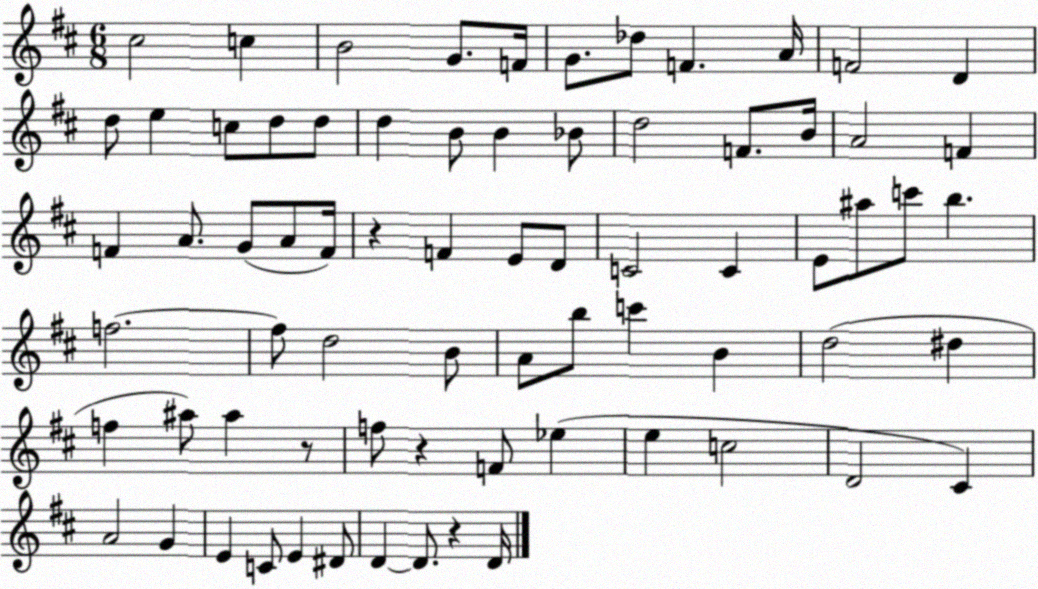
X:1
T:
M:6/8
L:1/8
K:D
c4 =c2 | B4 G3/2 =F/2 | G3/2 _d =F3 A/2 | =F4 D2 |
d e2 =c d d | d2 B B2 _B | d4 =F3/2 B/2 | A4 =F2 |
=F2 A3/2 (G A =F/2) | z2 =F2 E D | =C4 =C2 | E ^a =c' b3 |
=f6- | =f d4 B | A b =c'2 B2 | (d4 ^d2 |
=f2 ^a) ^a2 z | =f z2 =F (_e2 | e2 =c4 | D4 C2) |
A4 G2 | E2 =C E2 ^D | D2- D3/2 z2 D/2 |]